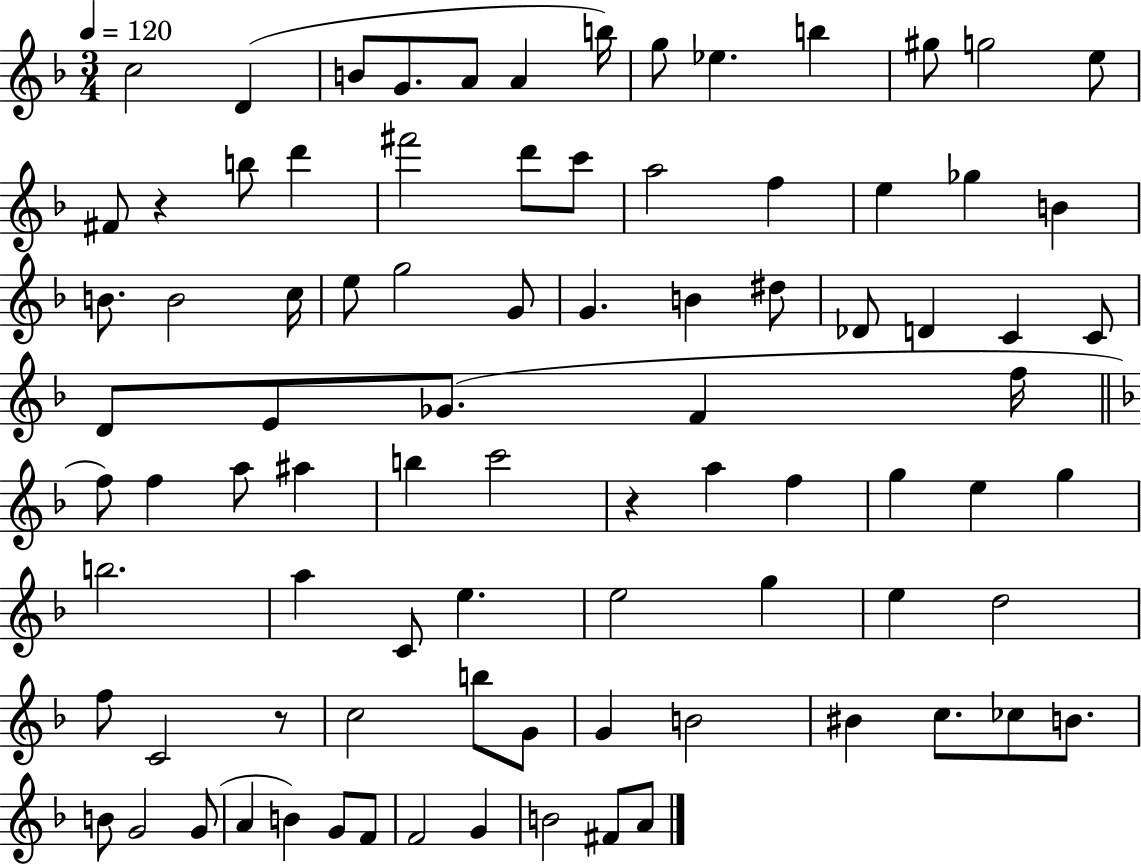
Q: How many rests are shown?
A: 3